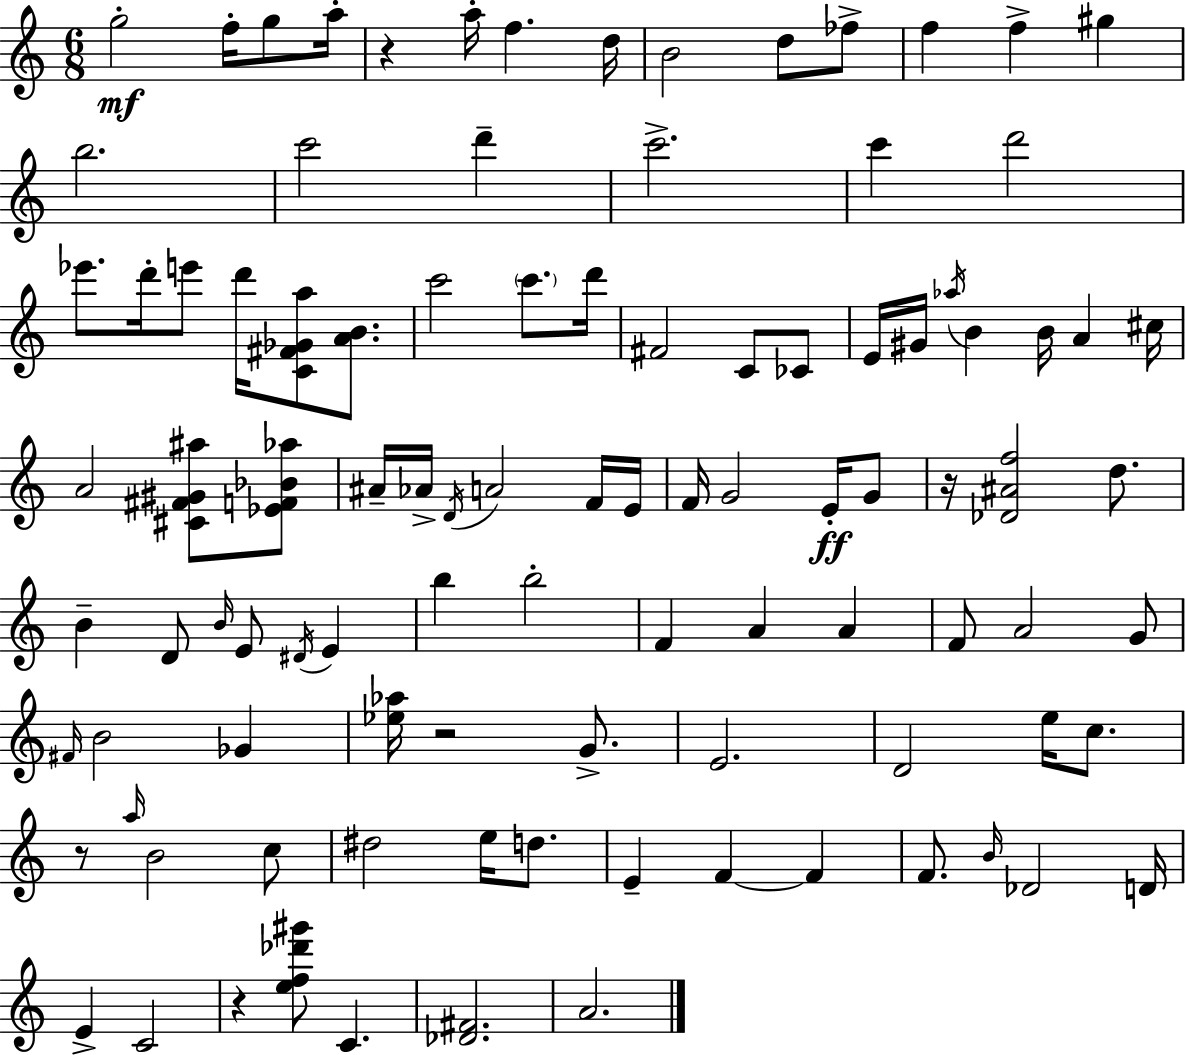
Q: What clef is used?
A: treble